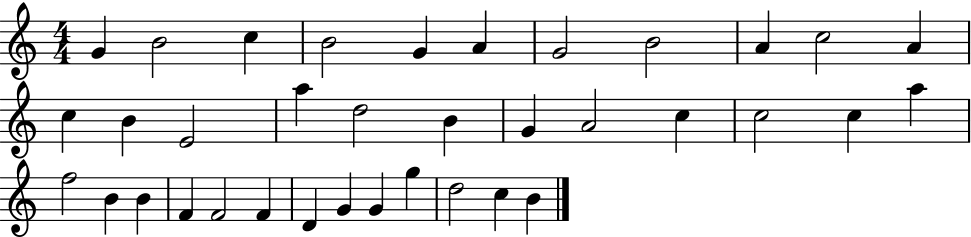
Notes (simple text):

G4/q B4/h C5/q B4/h G4/q A4/q G4/h B4/h A4/q C5/h A4/q C5/q B4/q E4/h A5/q D5/h B4/q G4/q A4/h C5/q C5/h C5/q A5/q F5/h B4/q B4/q F4/q F4/h F4/q D4/q G4/q G4/q G5/q D5/h C5/q B4/q